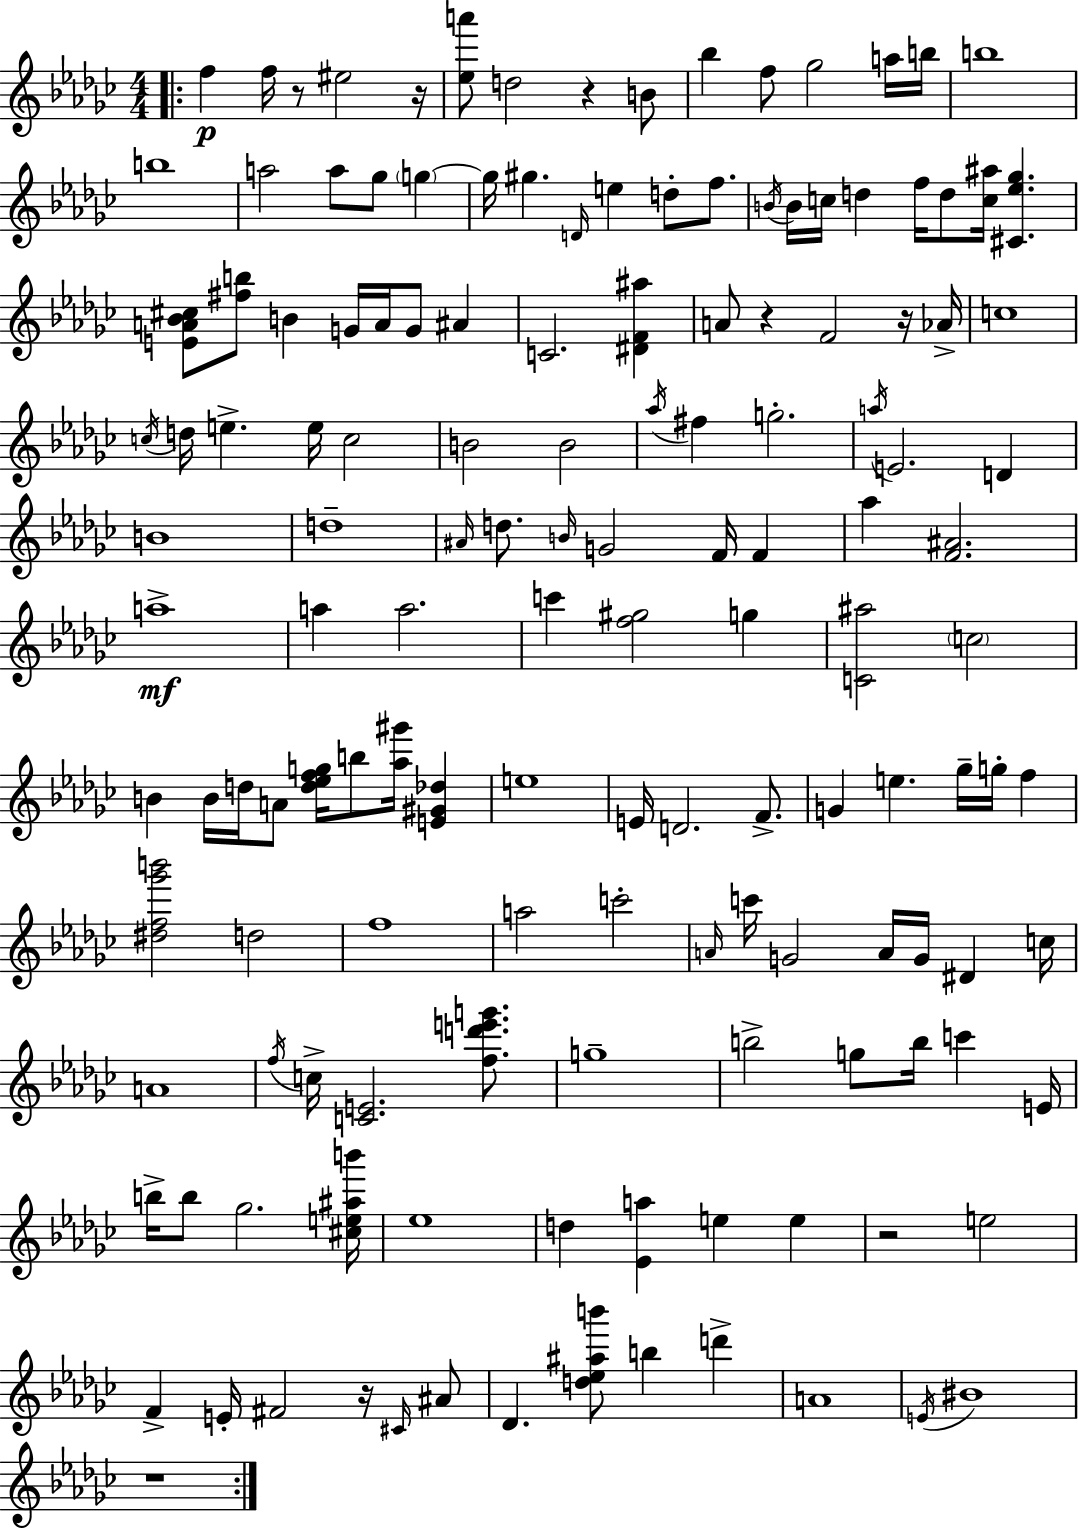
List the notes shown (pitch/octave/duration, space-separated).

F5/q F5/s R/e E#5/h R/s [Eb5,A6]/e D5/h R/q B4/e Bb5/q F5/e Gb5/h A5/s B5/s B5/w B5/w A5/h A5/e Gb5/e G5/q G5/s G#5/q. {D4/s} E5/q D5/e F5/e. {B4/s} B4/s C5/s D5/q F5/s D5/e [C5,A#5]/s [C#4,Eb5,Gb5]/q. [E4,A4,Bb4,C#5]/e [F#5,B5]/e B4/q G4/s A4/s G4/e A#4/q C4/h. [D#4,F4,A#5]/q A4/e R/q F4/h R/s Ab4/s C5/w {C5/s} D5/s E5/q. E5/s C5/h B4/h B4/h {Ab5/s} F#5/q G5/h. {A5/s} E4/h. D4/q B4/w D5/w {A#4/s} D5/e. {B4/s} G4/h F4/s F4/q Ab5/q [F4,A#4]/h. A5/w A5/q A5/h. C6/q [F5,G#5]/h G5/q [C4,A#5]/h C5/h B4/q B4/s D5/s A4/e [D5,Eb5,F5,G5]/s B5/e [Ab5,G#6]/s [E4,G#4,Db5]/q E5/w E4/s D4/h. F4/e. G4/q E5/q. Gb5/s G5/s F5/q [D#5,F5,Gb6,B6]/h D5/h F5/w A5/h C6/h {A4/s} C6/s G4/h A4/s G4/s D#4/q C5/s A4/w {F5/s} C5/s [C4,E4]/h. [F5,D6,E6,G6]/e. G5/w B5/h G5/e B5/s C6/q E4/s B5/s B5/e Gb5/h. [C#5,E5,A#5,B6]/s Eb5/w D5/q [Eb4,A5]/q E5/q E5/q R/h E5/h F4/q E4/s F#4/h R/s {C#4/s} A#4/e Db4/q. [D5,Eb5,A#5,B6]/e B5/q D6/q A4/w {E4/s} B#4/w R/w